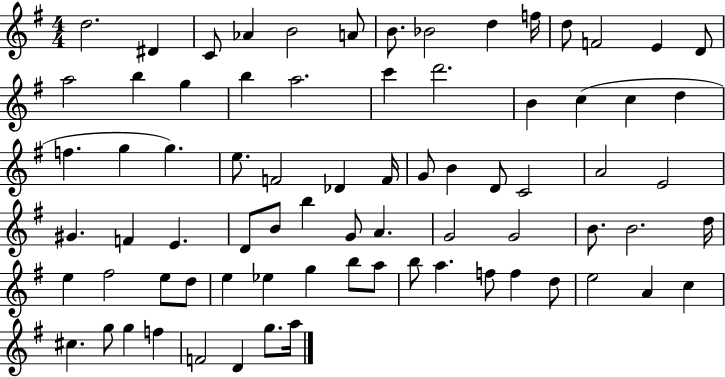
{
  \clef treble
  \numericTimeSignature
  \time 4/4
  \key g \major
  d''2. dis'4 | c'8 aes'4 b'2 a'8 | b'8. bes'2 d''4 f''16 | d''8 f'2 e'4 d'8 | \break a''2 b''4 g''4 | b''4 a''2. | c'''4 d'''2. | b'4 c''4( c''4 d''4 | \break f''4. g''4 g''4.) | e''8. f'2 des'4 f'16 | g'8 b'4 d'8 c'2 | a'2 e'2 | \break gis'4. f'4 e'4. | d'8 b'8 b''4 g'8 a'4. | g'2 g'2 | b'8. b'2. d''16 | \break e''4 fis''2 e''8 d''8 | e''4 ees''4 g''4 b''8 a''8 | b''8 a''4. f''8 f''4 d''8 | e''2 a'4 c''4 | \break cis''4. g''8 g''4 f''4 | f'2 d'4 g''8. a''16 | \bar "|."
}